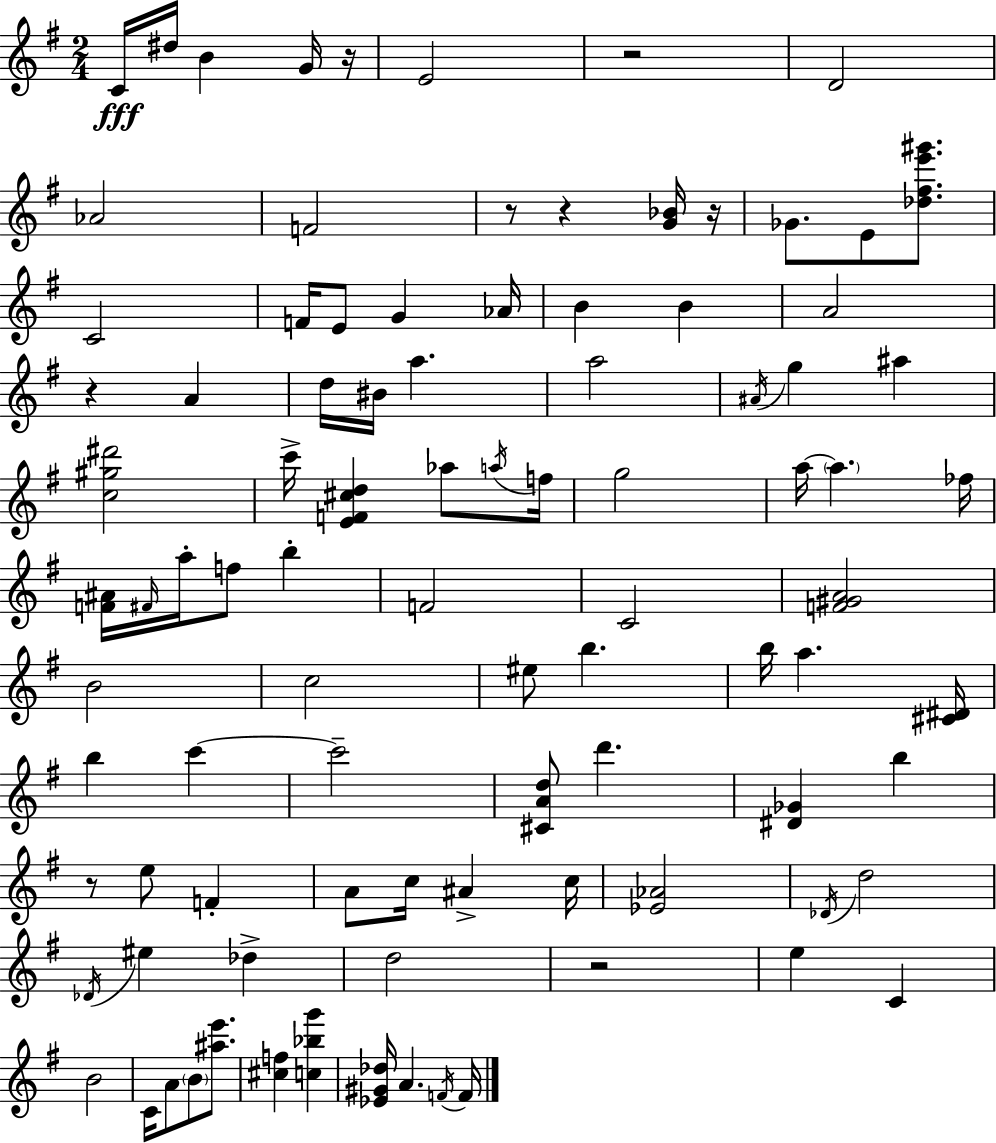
X:1
T:
M:2/4
L:1/8
K:Em
!fff!C/2 ^d/2 B2 G/2 z/2 | E4 | z4 | D4 |
_A4 | =F4 | z z2 [G_B]/2 z/2 | _G3/2 E [_dfe'^g']3/2 |
C4 | =F/2 E G2 _A/2 | B2 B2 | A4 |
z2 A2 | d/2 ^B/2 a3 | a4 | {/^A/2} g2 ^a2 |
[c^g^d']4 | !accent!c'/2 [E=F^cd]2 _a {/=a/2} =f/2 | g4 | a/2- a3 _f/2 |
[=F^A]/2 {^F/2} .=a/2 =f .b2 | =F4 | C4 | [=F^GA]4 |
B4 | c4 | ^e b3 | b/2 a3 [^C^D]/2 |
b2 c'2- | !tenuto!c'4 | [^CAd] d'3 | [^D_G]2 b2 |
z e .=F2 | A c/2 !accent!^A2 c/2 | [_E_A]4 | {/_D/2} =d4 |
{/_D/2} ^e2 !accent!_d2 | d4 | z4 | e2 C2 |
B4 | C/2 A B [^ae']3/2 | [^c=f]2 [=c_bg']2 | [_E^G_d]/2 A3 {/=F/2} =F/2 |]